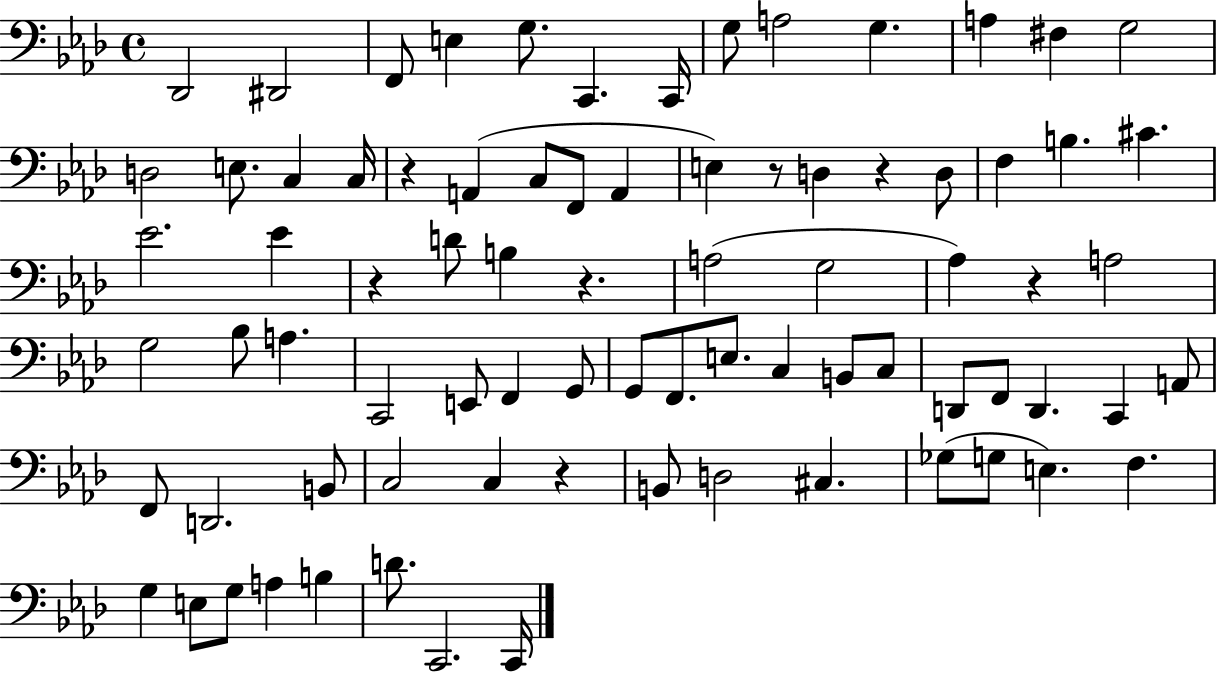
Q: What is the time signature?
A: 4/4